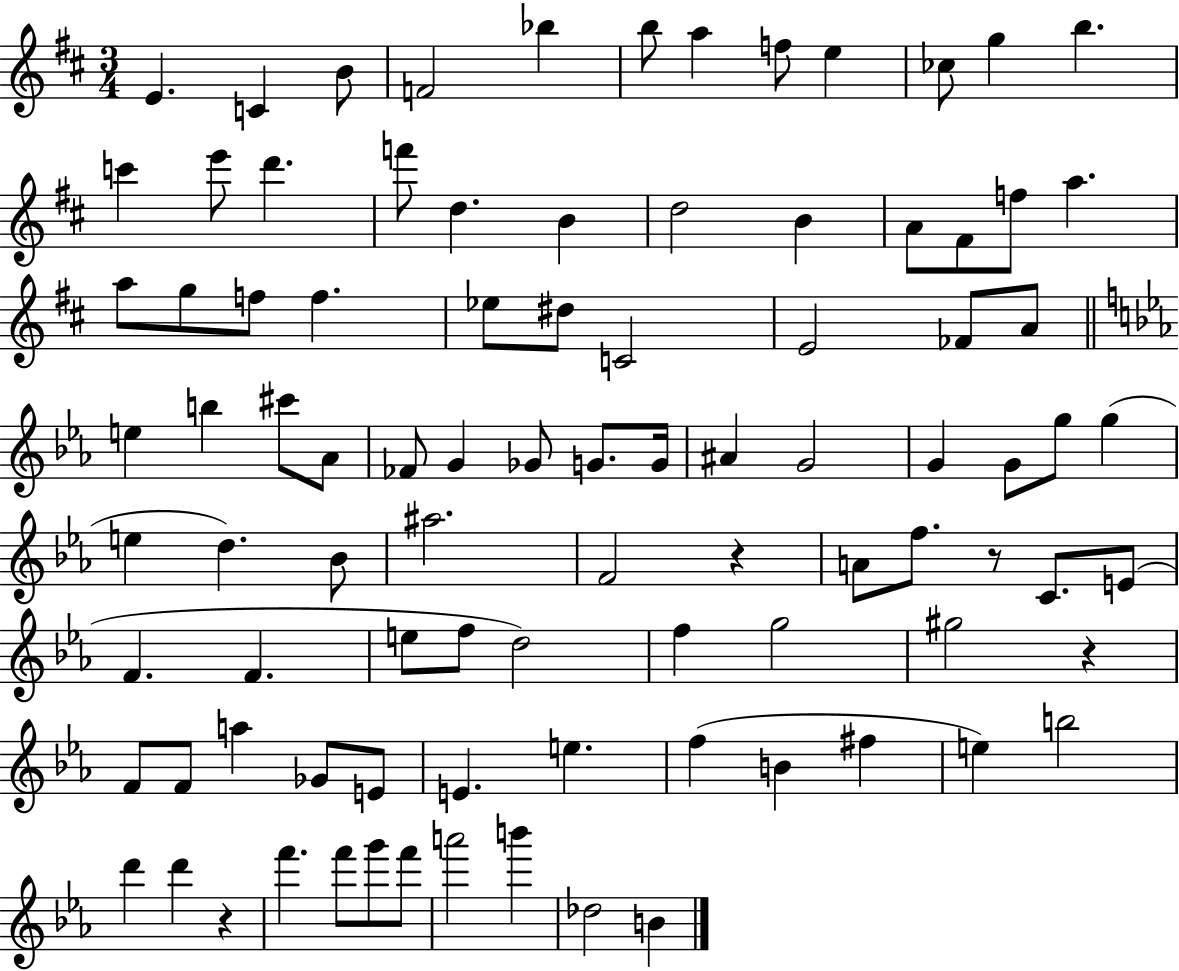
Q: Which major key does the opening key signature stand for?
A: D major